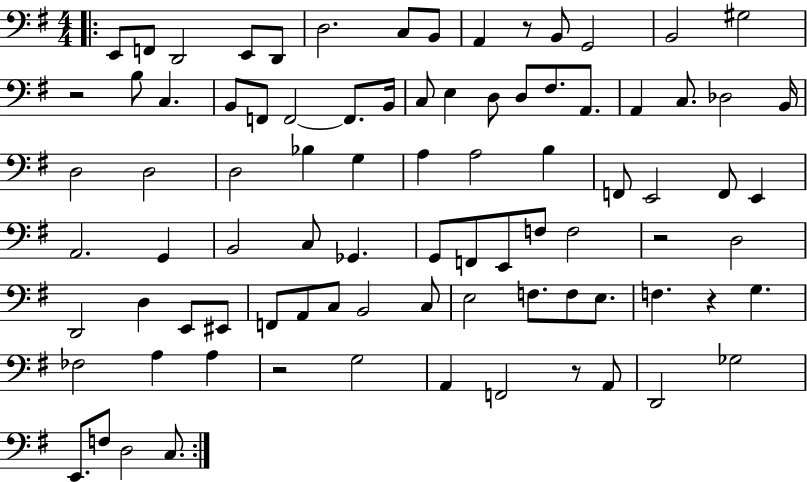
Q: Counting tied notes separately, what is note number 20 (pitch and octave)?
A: B2